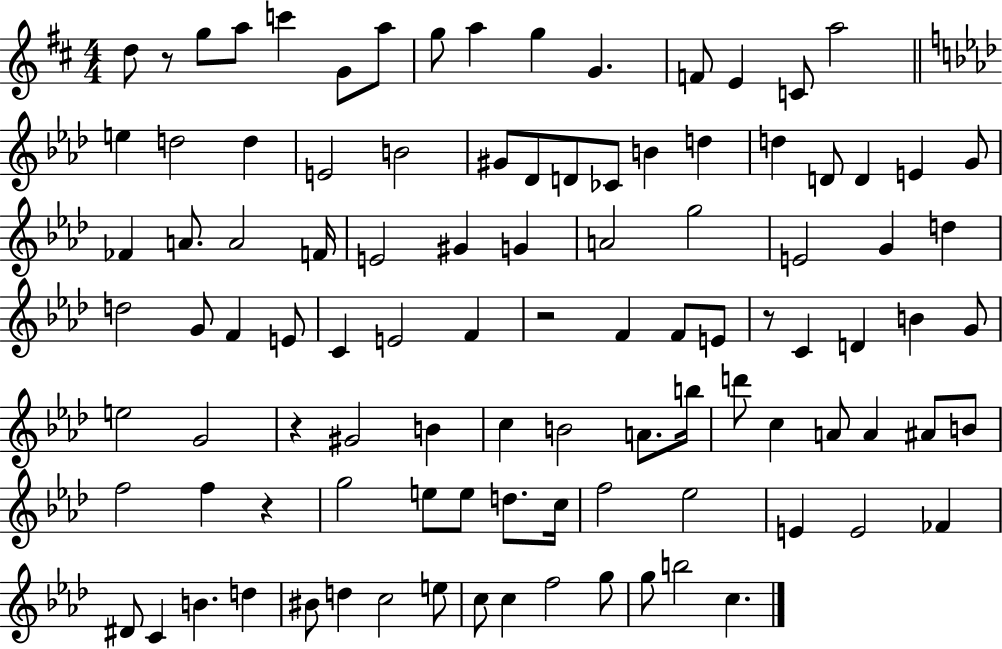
X:1
T:
M:4/4
L:1/8
K:D
d z g a =c'2 G a | g a2 g2 G3 | =F E2 =C a4 ||
K:Ab
=e2 =d4 =d2 | =E4 =B4 | ^G D =D _C =B2 =d2 | =d2 =D =D2 =E2 G |
_F2 =A3/2 =A4 =F/2 | =E4 ^G2 =G2 | =A4 g4 | =E4 G2 =d2 |
=d4 G F2 =E | C2 =E4 F2 | z4 F2 F =E | z C2 =D2 =B2 G |
=e4 G4 | z2 ^G4 =B2 | c2 =B4 =A3/2 =b/2 | =d' c2 =A =A2 ^A =B |
f4 f2 z2 | g4 =e =e =d3/2 c/2 | f4 e4 | =E2 =E4 _F2 |
^D C2 =B3 =d2 | ^B =d2 c4 =e | c c2 f4 g | g =b4 c3 |]